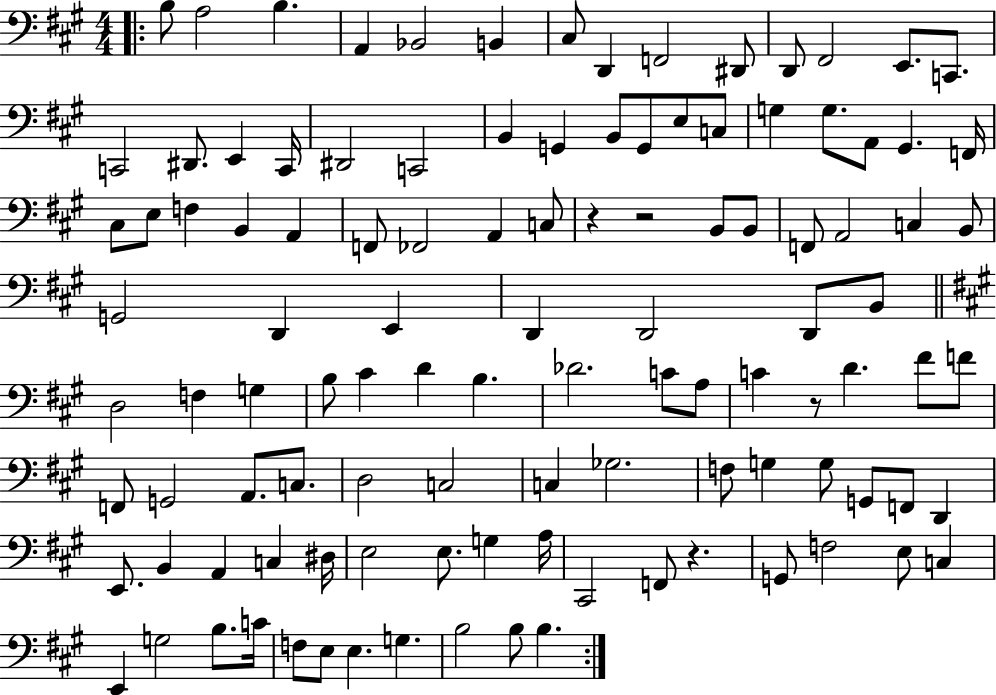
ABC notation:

X:1
T:
M:4/4
L:1/8
K:A clef=bass
|: B, A,4 B,3 | A,,2 _B,,4 =B,,2 | C, D,,2 =F,,4 ^D,, | D,, F,,4 E,,3/2 =C,,3/2 |
=C,,4 ^D,,3/2 E,,2 =C,,/2 | ^D,,4 =C,,4 | B,,2 =G,,2 B,, =G,, E, =C, | =G,2 =G,3/2 A,, ^G,,3 =F,,/2 |
C, E, =F,2 B,,2 A,,2 | =F,, _F,,4 A,,2 =C, | z2 z4 B,, B,, | =F,, A,,4 =C,2 B,, |
=G,,4 D,,2 E,,2 | D,,2 D,,4 D,, B,, ||
K:A clef=bass
D,4 =F,2 =G,2 | B, C2 D2 B,3 | _D6 =C A, | =C2 z D3 F =F |
=F,, =G,,4 A,,3/2 =C,3/2 | D,4 =C,4 | =C,2 _G,6 | =F, =G,2 =G, =G,, =F,, D,,2 |
E,,3/2 B,,2 A,,2 =C,2 ^D,/2 | E,4 E,3/2 =G,2 A,/2 | C,,4 =F,, z3 | =G,, =F,4 E, =C,2 |
E,,2 =G,4 B,3/2 =C/2 | =F, E, E,3 =G,3 | B,4 B, B,3 :|